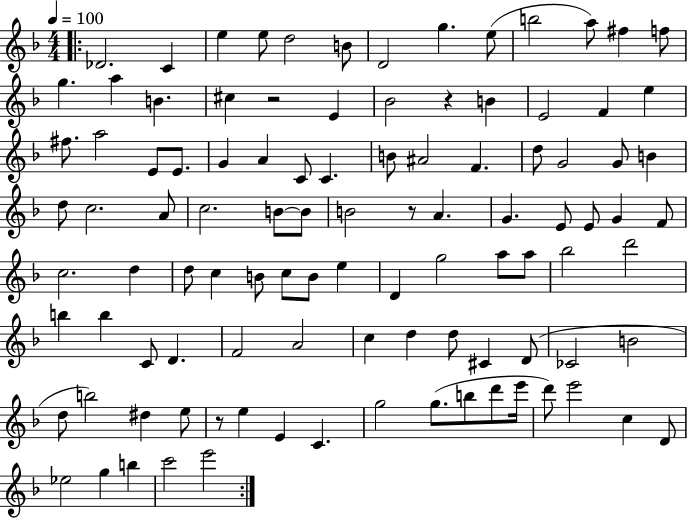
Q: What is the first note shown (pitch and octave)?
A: Db4